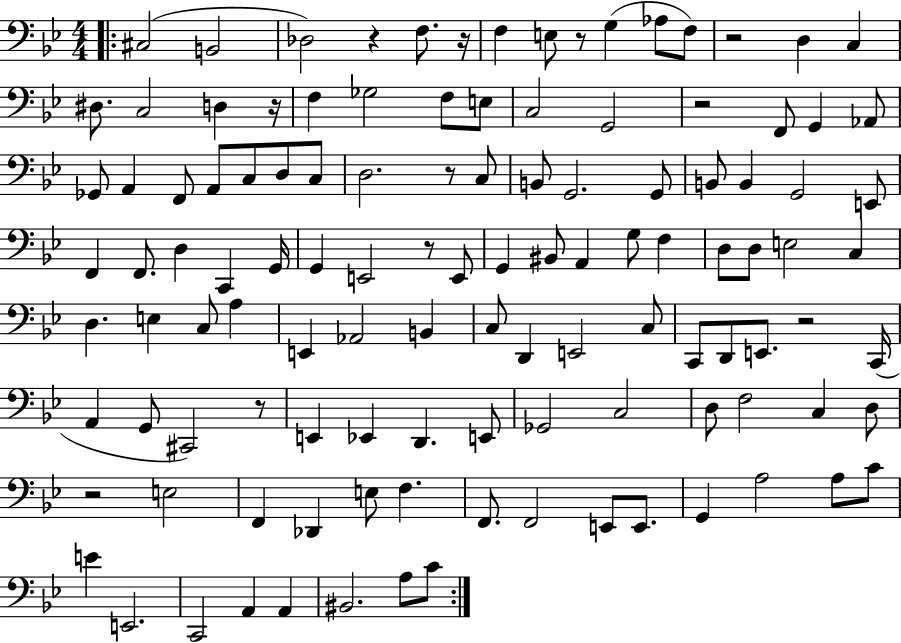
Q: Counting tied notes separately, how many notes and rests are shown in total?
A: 116